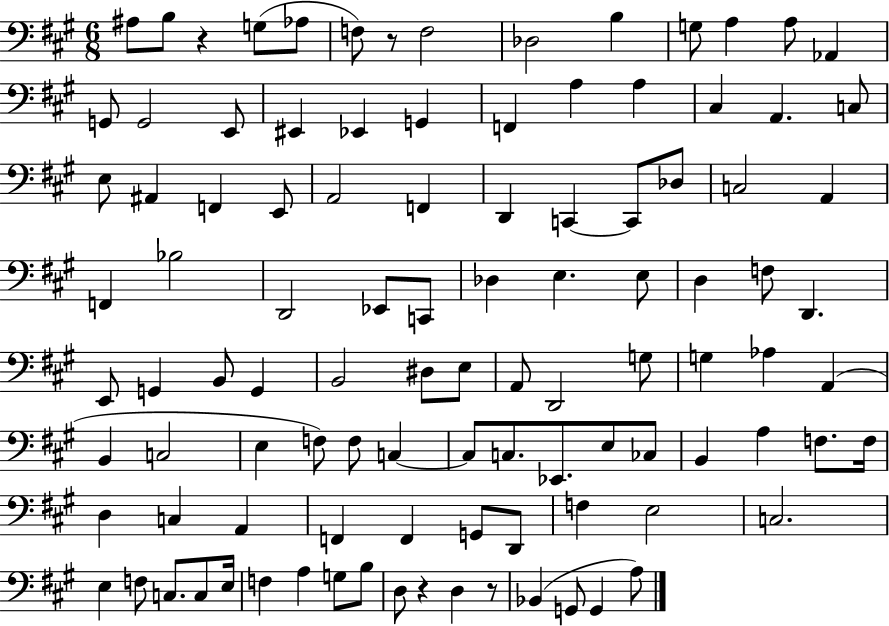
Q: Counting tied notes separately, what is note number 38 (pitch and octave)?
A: Bb3